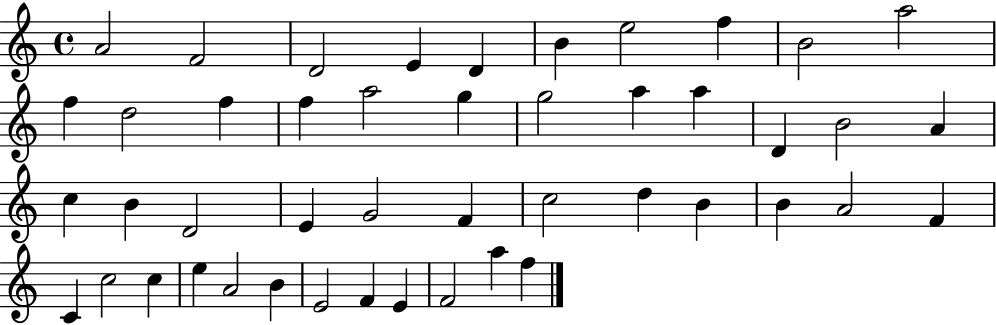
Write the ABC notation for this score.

X:1
T:
M:C
L:1/8
K:C
A4 F4 | D4 E2 D2 | B2 e4 f2 | B4 a4 |
f2 d4 f2 | f2 a4 g2 | g4 a2 a2 | D2 B4 A2 |
c2 B2 D4 | E2 G4 F2 | c4 d2 B2 | B2 A4 F2 |
C2 c4 c2 | e2 A4 B2 | E4 F2 E2 | F4 a2 f2 |]